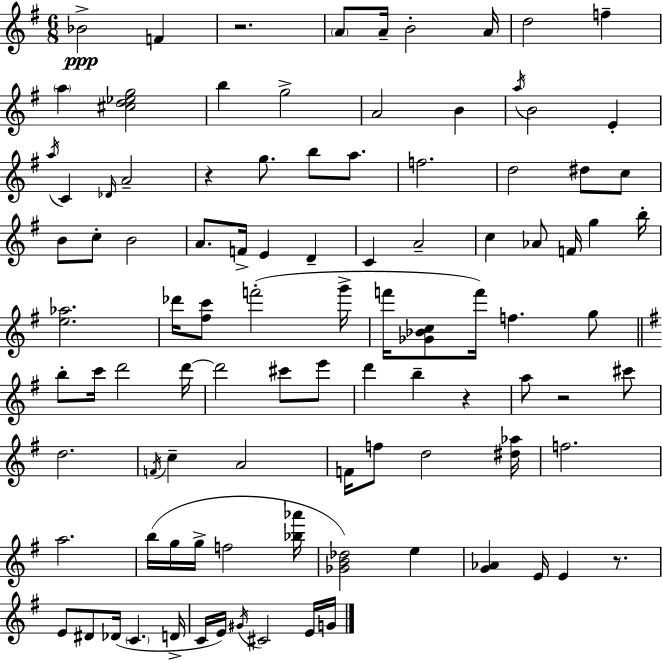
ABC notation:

X:1
T:
M:6/8
L:1/8
K:Em
!ppp!!accent!_B4 =F2 | z6 | A !tenuto!A/2 .B4 A/2 | d4 !tenuto!=f2 |
a2 [^cd_eg]4 | b2 !accent!g4 | A4 B2 | {/a/2} B4 .E2 |
{/a/2} C2 {_D/2} !tenuto!A4 | z2 g3/2 b a3/2 | =f6 | d4 ^d c |
B .c B4 | A3/2 !accent!=F/2 E2 !tenuto!D2 | C2 !tenuto!A4 | c2 _A =F/2 g2 .b/2 |
[e_a]6 | _d'/2 [fc'] (.=f'4 !accent!g'/2 | =f'/2 [_G_Bc] =f'/2) =f3 =g ||
K:Em
.b c'/2 d'4 d'/2- | d'4 ^c' e' | d'2 !tenuto!b2 z2 | a z4 ^c' |
d6 | {/=F/2} !tenuto!c2 A4 | =F/2 =f d4 [^d_a]/2 | =f6 |
a6 | (b/2 g/2 !accent!g/2 =f4 [_b_a']/2 | [_GB_d]4) e2 | [G_A]2 E/2 E2 z3/2 |
E ^D (_D/2 C3 !accent!=D/2 | C/2 E/2) {/^G/2} ^C4 E/2 =G/2 |]